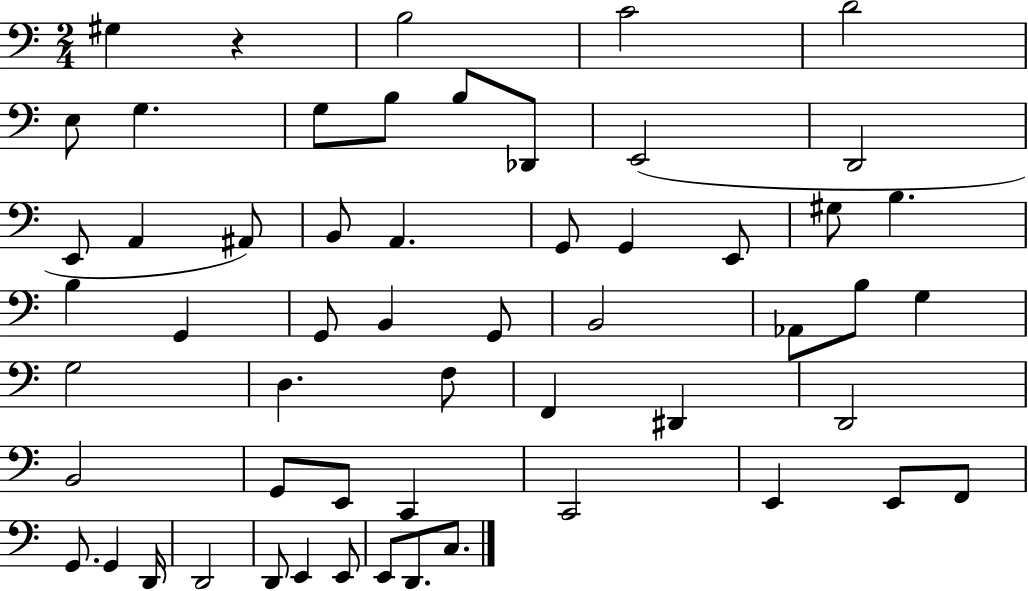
G#3/q R/q B3/h C4/h D4/h E3/e G3/q. G3/e B3/e B3/e Db2/e E2/h D2/h E2/e A2/q A#2/e B2/e A2/q. G2/e G2/q E2/e G#3/e B3/q. B3/q G2/q G2/e B2/q G2/e B2/h Ab2/e B3/e G3/q G3/h D3/q. F3/e F2/q D#2/q D2/h B2/h G2/e E2/e C2/q C2/h E2/q E2/e F2/e G2/e. G2/q D2/s D2/h D2/e E2/q E2/e E2/e D2/e. C3/e.